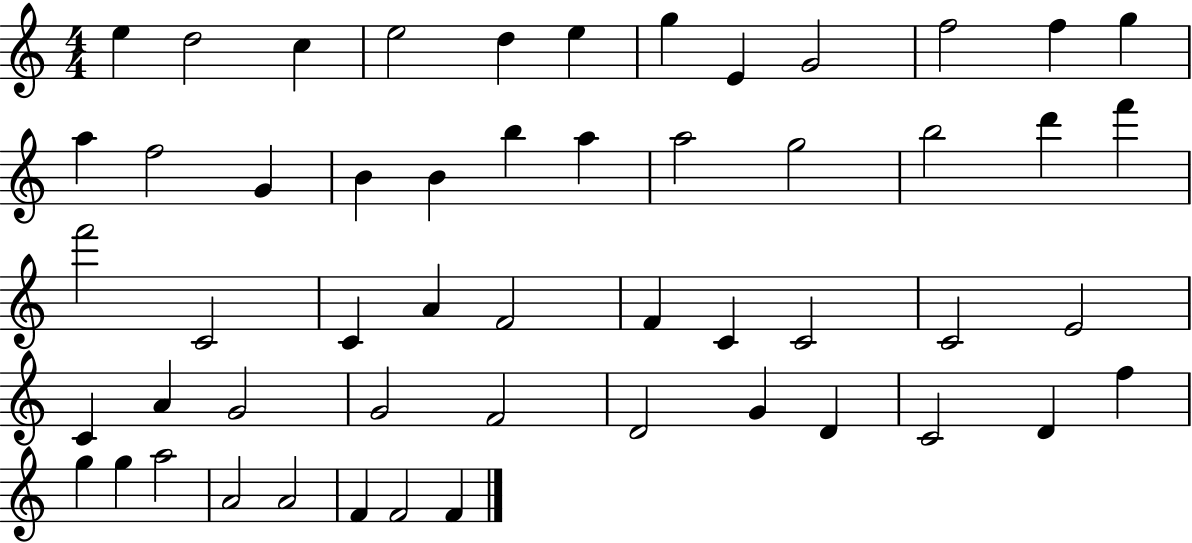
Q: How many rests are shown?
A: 0